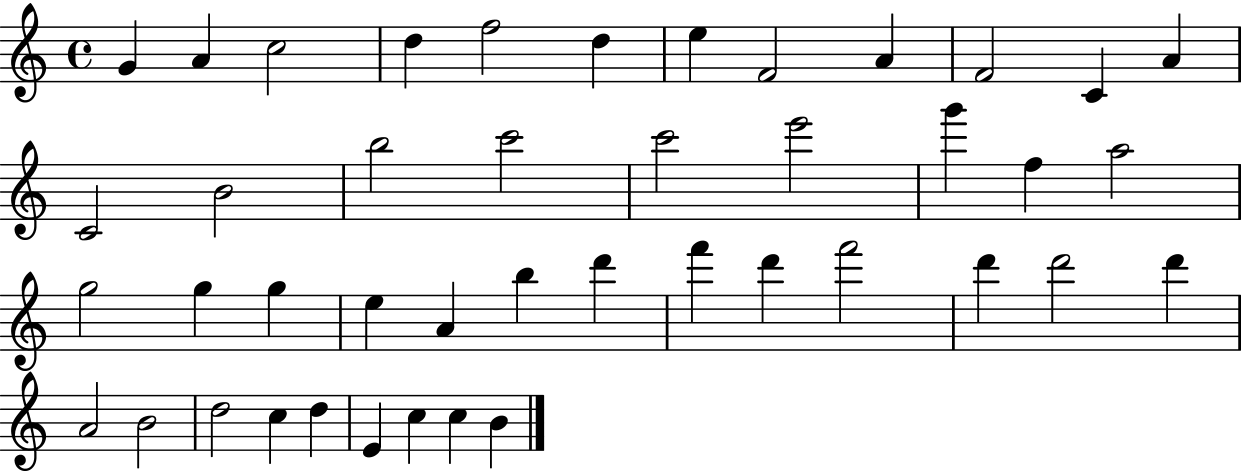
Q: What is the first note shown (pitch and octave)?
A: G4